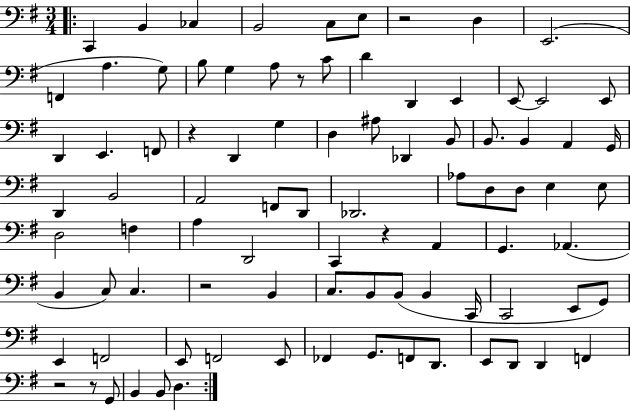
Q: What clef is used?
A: bass